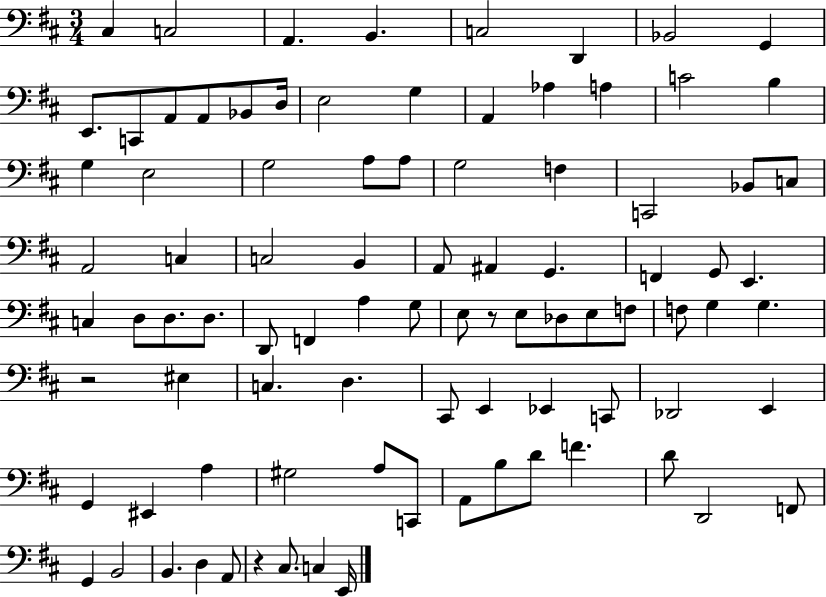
{
  \clef bass
  \numericTimeSignature
  \time 3/4
  \key d \major
  cis4 c2 | a,4. b,4. | c2 d,4 | bes,2 g,4 | \break e,8. c,8 a,8 a,8 bes,8 d16 | e2 g4 | a,4 aes4 a4 | c'2 b4 | \break g4 e2 | g2 a8 a8 | g2 f4 | c,2 bes,8 c8 | \break a,2 c4 | c2 b,4 | a,8 ais,4 g,4. | f,4 g,8 e,4. | \break c4 d8 d8. d8. | d,8 f,4 a4 g8 | e8 r8 e8 des8 e8 f8 | f8 g4 g4. | \break r2 eis4 | c4. d4. | cis,8 e,4 ees,4 c,8 | des,2 e,4 | \break g,4 eis,4 a4 | gis2 a8 c,8 | a,8 b8 d'8 f'4. | d'8 d,2 f,8 | \break g,4 b,2 | b,4. d4 a,8 | r4 cis8. c4 e,16 | \bar "|."
}